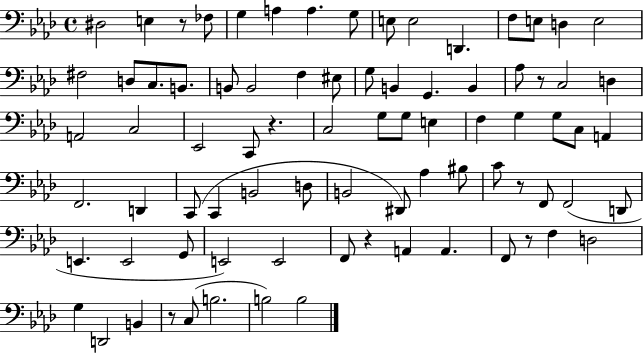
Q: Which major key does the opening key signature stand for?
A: Ab major